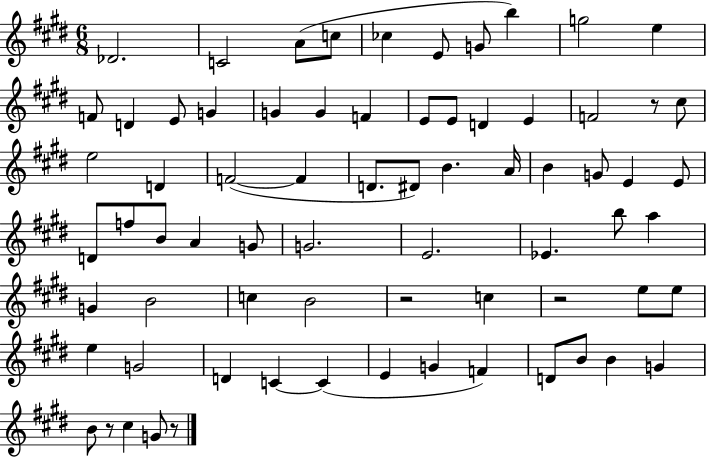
{
  \clef treble
  \numericTimeSignature
  \time 6/8
  \key e \major
  des'2. | c'2 a'8( c''8 | ces''4 e'8 g'8 b''4) | g''2 e''4 | \break f'8 d'4 e'8 g'4 | g'4 g'4 f'4 | e'8 e'8 d'4 e'4 | f'2 r8 cis''8 | \break e''2 d'4 | f'2~( f'4 | d'8. dis'8) b'4. a'16 | b'4 g'8 e'4 e'8 | \break d'8 f''8 b'8 a'4 g'8 | g'2. | e'2. | ees'4. b''8 a''4 | \break g'4 b'2 | c''4 b'2 | r2 c''4 | r2 e''8 e''8 | \break e''4 g'2 | d'4 c'4~ c'4( | e'4 g'4 f'4) | d'8 b'8 b'4 g'4 | \break b'8 r8 cis''4 g'8 r8 | \bar "|."
}